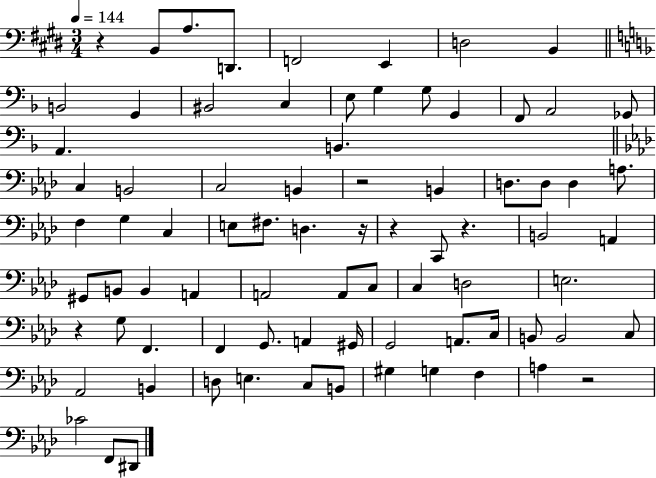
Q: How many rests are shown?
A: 7